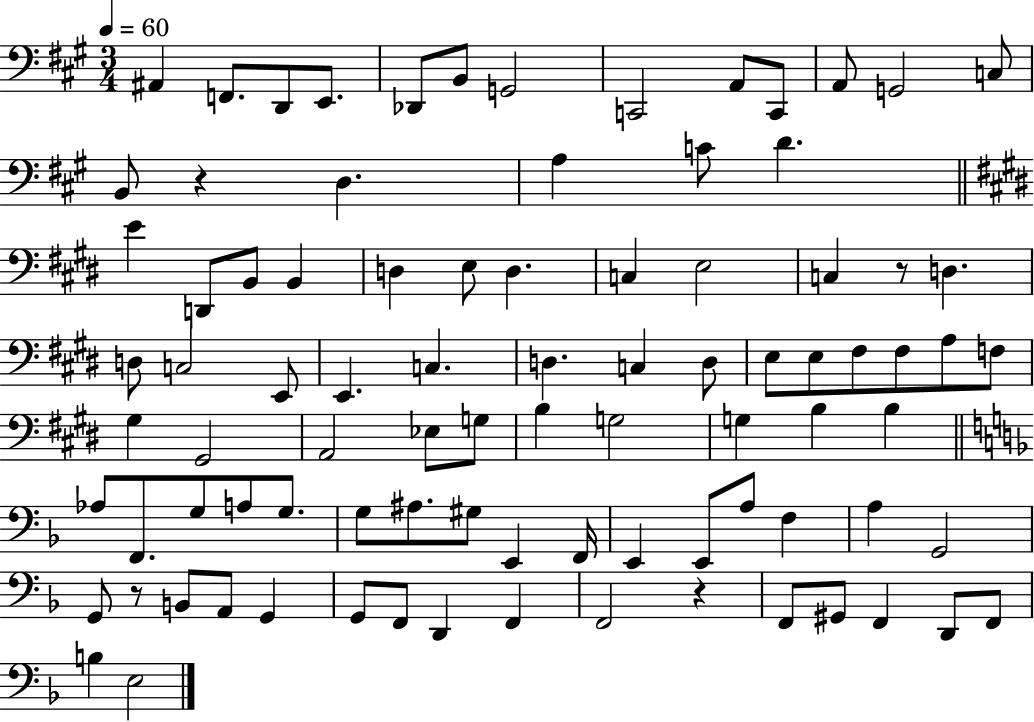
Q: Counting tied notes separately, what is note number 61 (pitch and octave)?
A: G#3